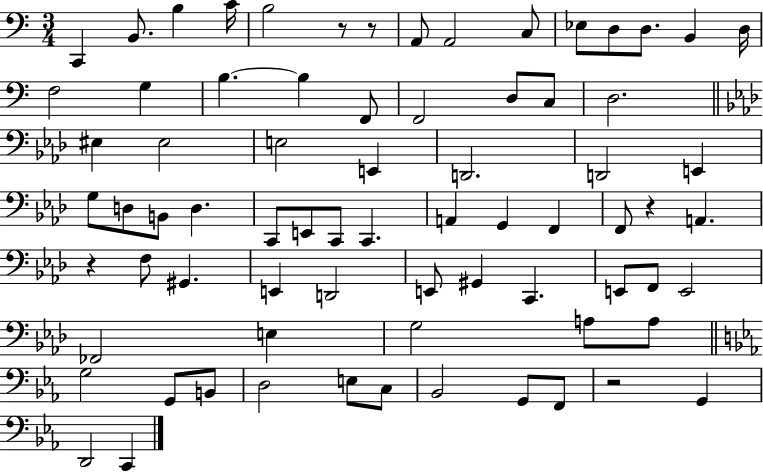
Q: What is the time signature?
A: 3/4